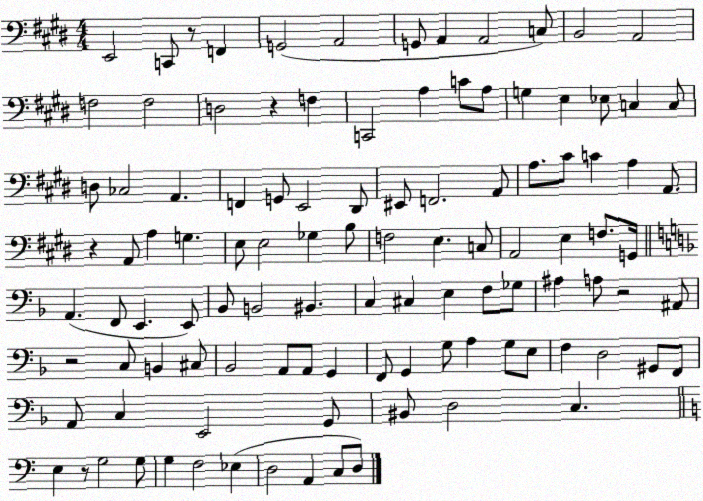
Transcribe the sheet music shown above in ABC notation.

X:1
T:
M:4/4
L:1/8
K:E clef=bass
E,,4 =C,, z =F,,2 | (=G,,4 A,,4 | =G,, A,,2 A,,4 =C,) | B,,4 A,,4 |
=F,4 =F,4 | =D,4 z2 =F,2 | =C,,4 A,2 =C A, | =G,2 E,2 _E, =C,2 =C, |
=D, _C,4 A,,3 | =F,,2 =G,, E,,4 D,, | ^E,, =F,,6 A,, | A,3/2 C =C2 A,2 A,,3/2 |
z2 A,, A,2 =G,3 | E, E,4 _G,2 B, | =F,4 E,3 =C, | A,,4 E,2 =F,3/2 =G,,/2 ||
K:Dm clef=bass
(A,,3 F,, E,,3 E,,) | B,, =B,,4 ^B,,3 | C,2 ^C,2 E,2 F, _G, | ^A,2 =A, z4 ^A,, |
z4 C, =B,,2 ^C, | B,,4 A,, A,, G,,2 | F,, G,,2 G, A,2 G, E, | F,2 D,4 ^G,, F,, |
A,, C,2 E,,4 G,, | ^B,, D,4 C,3 ||
K:C clef=bass
E,2 z G,4 G, | G,2 F,4 (_E,2 | D,4 A,,2 C, D,) |]